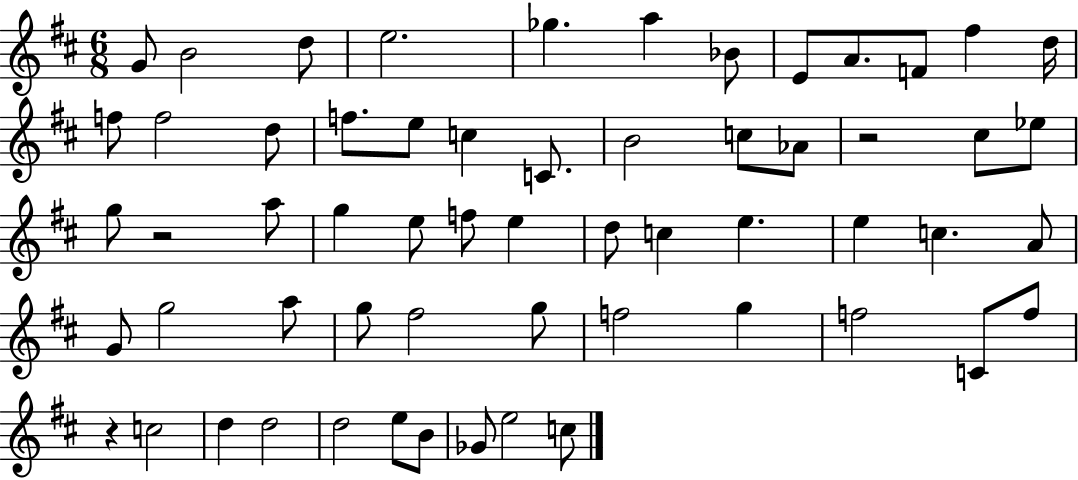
G4/e B4/h D5/e E5/h. Gb5/q. A5/q Bb4/e E4/e A4/e. F4/e F#5/q D5/s F5/e F5/h D5/e F5/e. E5/e C5/q C4/e. B4/h C5/e Ab4/e R/h C#5/e Eb5/e G5/e R/h A5/e G5/q E5/e F5/e E5/q D5/e C5/q E5/q. E5/q C5/q. A4/e G4/e G5/h A5/e G5/e F#5/h G5/e F5/h G5/q F5/h C4/e F5/e R/q C5/h D5/q D5/h D5/h E5/e B4/e Gb4/e E5/h C5/e